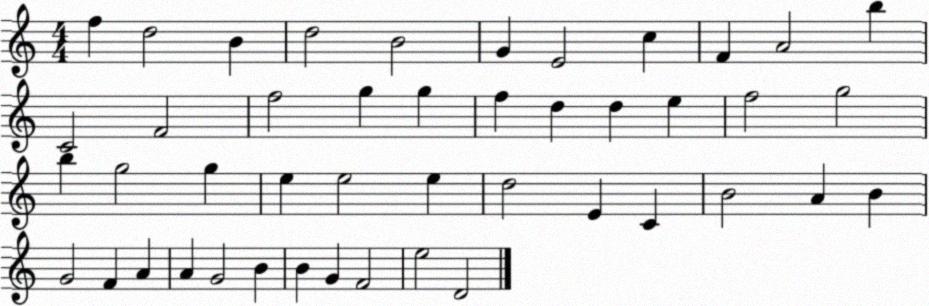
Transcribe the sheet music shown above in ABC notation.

X:1
T:
M:4/4
L:1/8
K:C
f2 d4 B2 | d4 B4 | G2 E4 c2 | F2 A4 b2 |
C4 F4 | f4 g2 g2 | f2 d2 d2 e2 | f4 g4 |
b2 g4 g2 | e2 e4 e2 | d4 E2 C2 | B4 A2 B2 |
G4 F2 A2 | A2 G4 B2 | B2 G2 F4 | e4 D4 |]